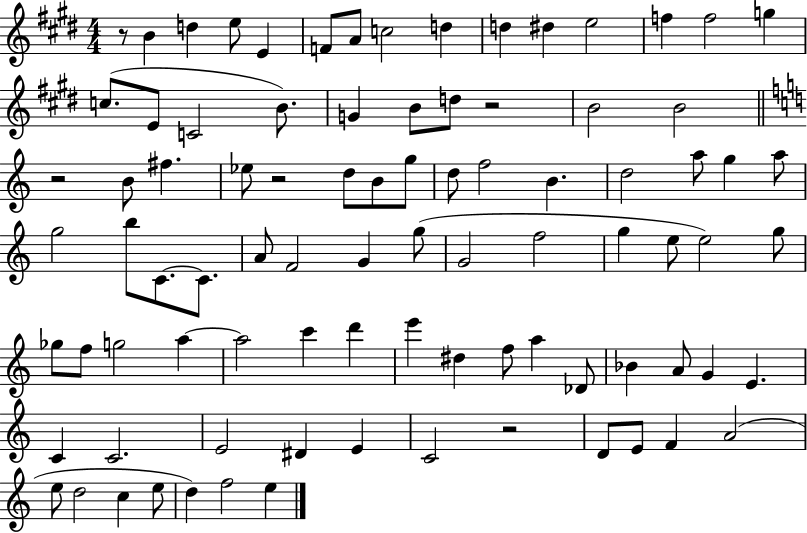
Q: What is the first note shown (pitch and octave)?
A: B4